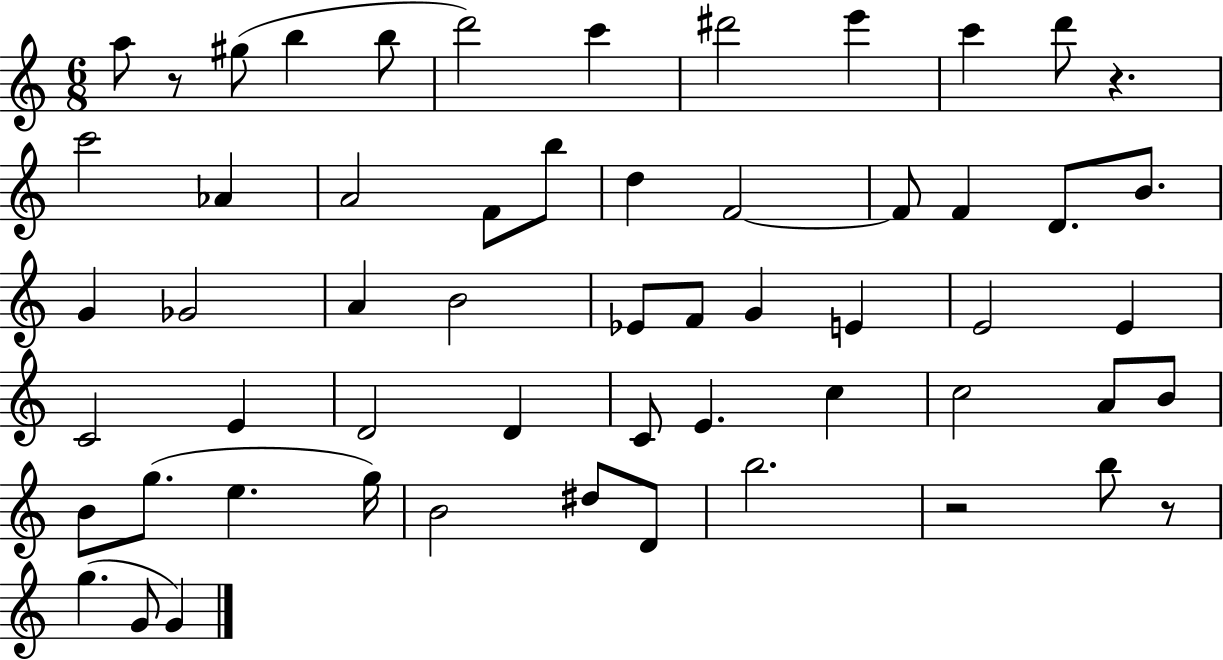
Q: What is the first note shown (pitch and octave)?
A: A5